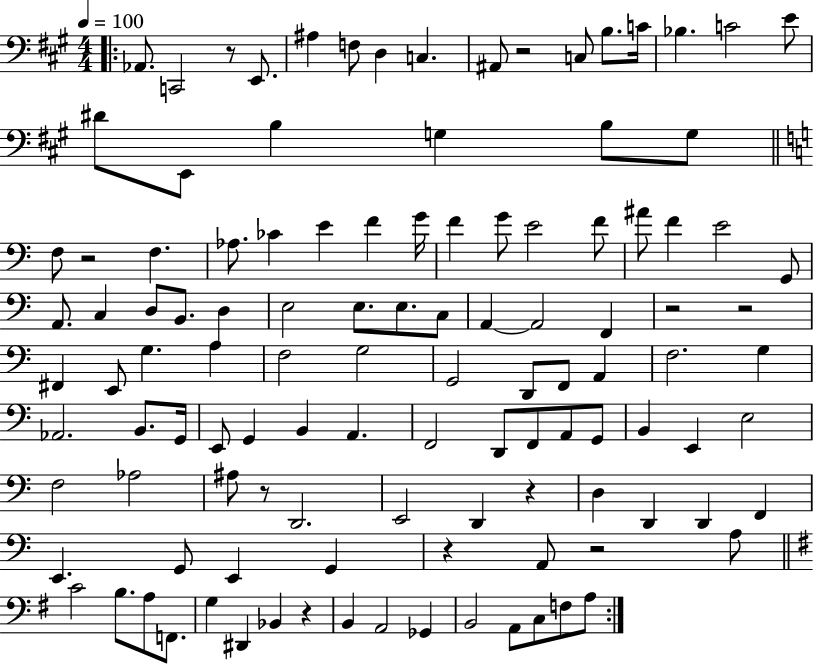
X:1
T:
M:4/4
L:1/8
Q:1/4=100
K:A clef=bass
|: _A,,3/2 =C,,4 z E,,3/2 | ^A,2 =F, D,2 =C,3 | ^A,, z4 =C, B,3/2 =C/2 | _B,3 =C4 E |
^D E,, B,2 =G,2 B, =G, ||
K:Am clef=bass
F, z4 F,3 | _A,3/2 _C2 E2 F2 G/2 | F2 G E4 F | ^A F2 E4 G,, |
A,,3/2 C,2 D, B,,3/2 D,2 | E,4 E,3/2 E,3/2 C, | A,,2- A,,4 F,,2 | z4 z4 |
^F,,2 E,, G,3 A,2 | F,4 G,4 | G,,4 D,, F,, A,,2 | F,6 G,2 |
_A,,6 B,,3/2 G,,/2 | E,, G,,2 B,,2 A,,3 | F,,4 D,, F,, A,, G,, | B,,2 E,,2 E,4 |
F,4 _A,4 | ^A, z D,,6 | E,,4 D,,2 z2 | D,2 D,,2 D,,2 F,,2 |
E,,3 G,, E,,2 G,,2 | z2 A,, z4 A, ||
K:Em clef=bass
C4 B,3/2 A, =F,,3/2 | G,2 ^D,,2 _B,,2 z2 | B,,2 A,,4 _G,,2 | B,,4 A,, C, =F, A, :|